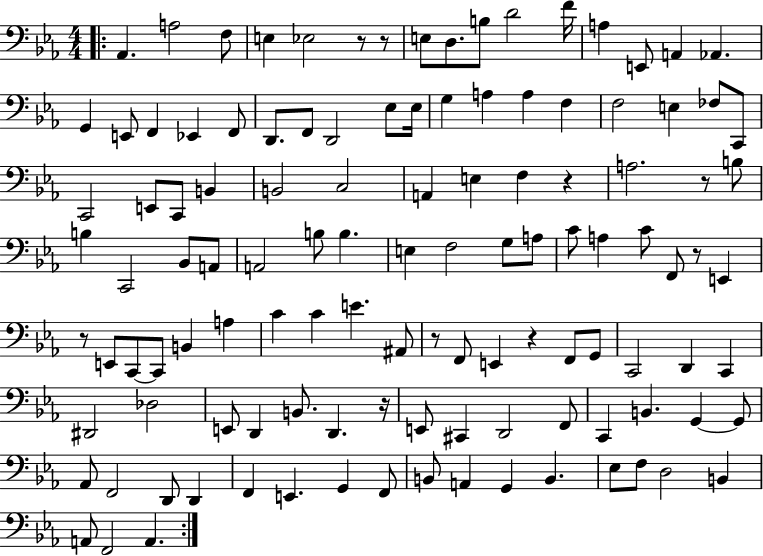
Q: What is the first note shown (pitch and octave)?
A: Ab2